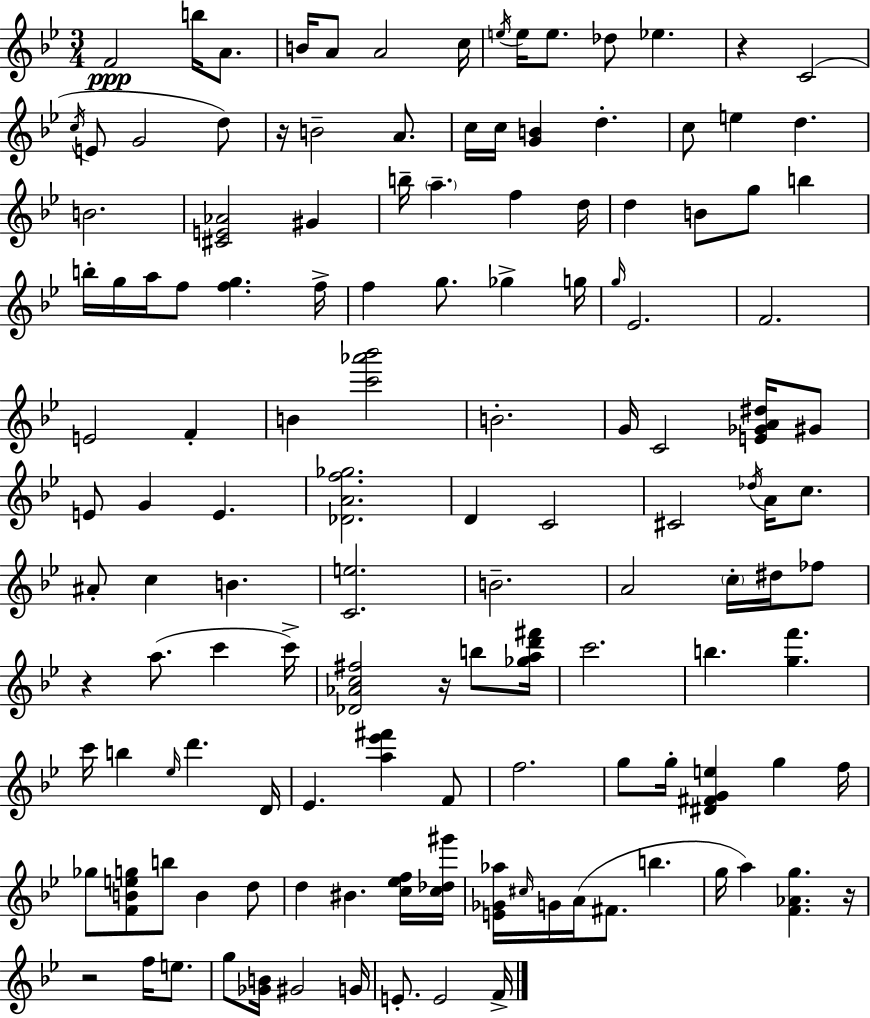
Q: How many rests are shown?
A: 6